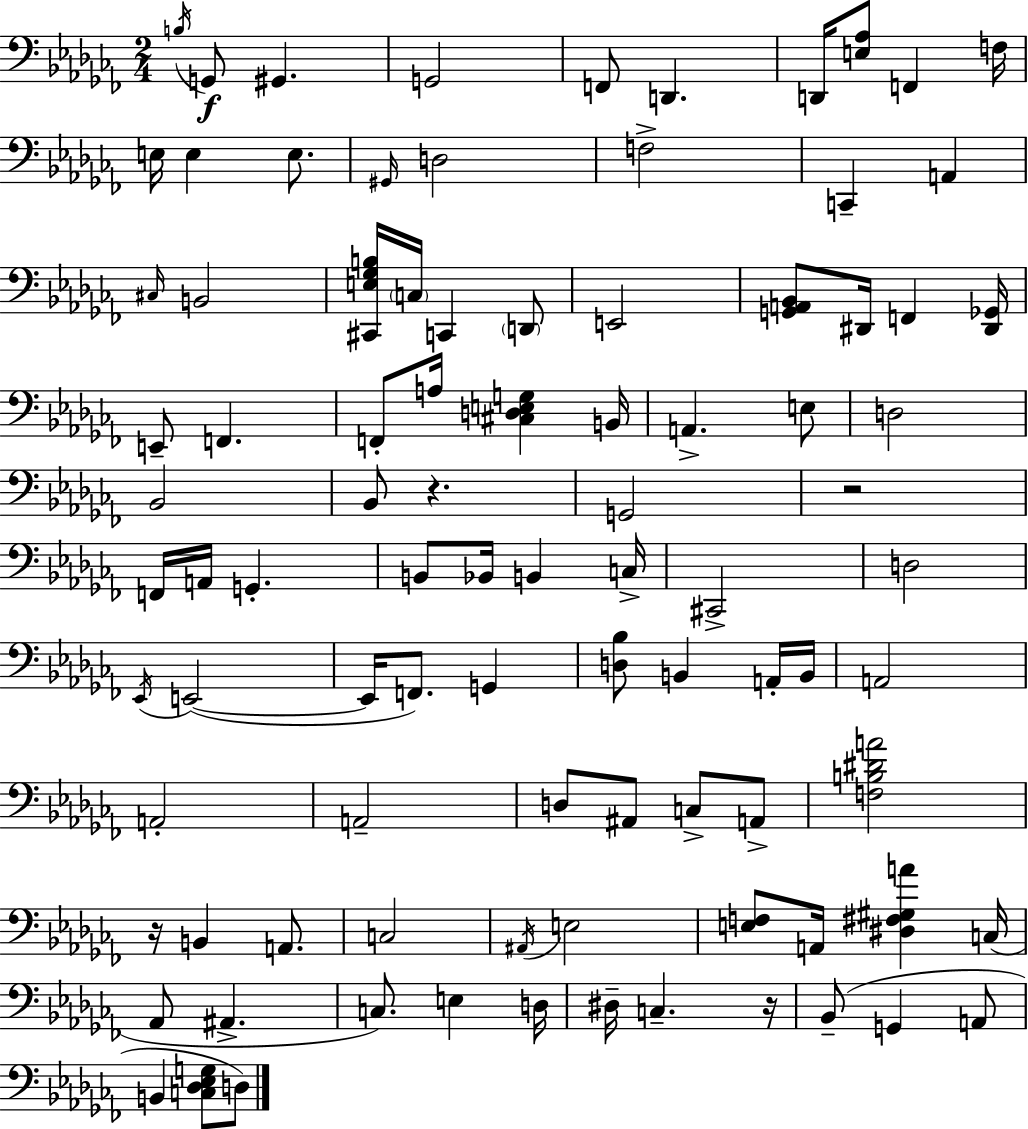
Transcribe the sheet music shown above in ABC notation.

X:1
T:
M:2/4
L:1/8
K:Abm clef=bass
{/=B,/2} !f!=G,, ^G,,3 | =G,,4 | =F,, =D,,3 | =D,,/2 [=E,A,] =F,,2 =F,/2 |
=E,/2 =E,2 =E,3/2 | {^G,,/2} =D,4 | !accent!=F,4 | !tenuto!=C,,2 =A,,2 |
{^C,/2} =B,,4 | [^C,,=E,G,=B,]/2 =C,/2 =C,,2 =D,, | =E,,4 | [=G,,=A,,B,,] ^D,,/2 =F,,2 [^D,,_G,,]/2 |
!tenuto!=E,, =F,,3 | .=F,, =A,/2 [^C,=D,=E,=G,]2 =B,,/2 | !accent!=A,,3 =E, | =D,4 |
B,,4 | B,, z3 | =G,,4 | z4 |
=F,,/2 =A,,/2 .=G,,3 | =B,, _B,,/2 =B,,2 !accent!=C,/2 | !accent!^C,,4 | =D,4 |
{/E,,/2} (=E,,4- | =E,,/2 =F,,3/2) =G,,2 | [=D,B,] =B,,2 .=A,,/2 =B,,/2 | =A,,4 |
.=A,,4 | !tenuto!=A,,4 | =D, ^A,, !accent!=C, !accent!=A,, | [=F,=B,^D=A]4 |
z/2 =B,,2 =A,,3/2 | =C,4 | {/^A,,/2} =E,4 | [=E,=F,] =A,,/2 [^D,^F,^G,=A]2 (=C,/2 |
A,, !accent!^A,,3 | =C,3/2) =E,2 =D,/2 | !tenuto!^D,/2 !tenuto!=C,3 z/2 | (!tenuto!B,, =G,,2 =A,, |
=B,,2 [=C,D,E,=G,] =D,) |]